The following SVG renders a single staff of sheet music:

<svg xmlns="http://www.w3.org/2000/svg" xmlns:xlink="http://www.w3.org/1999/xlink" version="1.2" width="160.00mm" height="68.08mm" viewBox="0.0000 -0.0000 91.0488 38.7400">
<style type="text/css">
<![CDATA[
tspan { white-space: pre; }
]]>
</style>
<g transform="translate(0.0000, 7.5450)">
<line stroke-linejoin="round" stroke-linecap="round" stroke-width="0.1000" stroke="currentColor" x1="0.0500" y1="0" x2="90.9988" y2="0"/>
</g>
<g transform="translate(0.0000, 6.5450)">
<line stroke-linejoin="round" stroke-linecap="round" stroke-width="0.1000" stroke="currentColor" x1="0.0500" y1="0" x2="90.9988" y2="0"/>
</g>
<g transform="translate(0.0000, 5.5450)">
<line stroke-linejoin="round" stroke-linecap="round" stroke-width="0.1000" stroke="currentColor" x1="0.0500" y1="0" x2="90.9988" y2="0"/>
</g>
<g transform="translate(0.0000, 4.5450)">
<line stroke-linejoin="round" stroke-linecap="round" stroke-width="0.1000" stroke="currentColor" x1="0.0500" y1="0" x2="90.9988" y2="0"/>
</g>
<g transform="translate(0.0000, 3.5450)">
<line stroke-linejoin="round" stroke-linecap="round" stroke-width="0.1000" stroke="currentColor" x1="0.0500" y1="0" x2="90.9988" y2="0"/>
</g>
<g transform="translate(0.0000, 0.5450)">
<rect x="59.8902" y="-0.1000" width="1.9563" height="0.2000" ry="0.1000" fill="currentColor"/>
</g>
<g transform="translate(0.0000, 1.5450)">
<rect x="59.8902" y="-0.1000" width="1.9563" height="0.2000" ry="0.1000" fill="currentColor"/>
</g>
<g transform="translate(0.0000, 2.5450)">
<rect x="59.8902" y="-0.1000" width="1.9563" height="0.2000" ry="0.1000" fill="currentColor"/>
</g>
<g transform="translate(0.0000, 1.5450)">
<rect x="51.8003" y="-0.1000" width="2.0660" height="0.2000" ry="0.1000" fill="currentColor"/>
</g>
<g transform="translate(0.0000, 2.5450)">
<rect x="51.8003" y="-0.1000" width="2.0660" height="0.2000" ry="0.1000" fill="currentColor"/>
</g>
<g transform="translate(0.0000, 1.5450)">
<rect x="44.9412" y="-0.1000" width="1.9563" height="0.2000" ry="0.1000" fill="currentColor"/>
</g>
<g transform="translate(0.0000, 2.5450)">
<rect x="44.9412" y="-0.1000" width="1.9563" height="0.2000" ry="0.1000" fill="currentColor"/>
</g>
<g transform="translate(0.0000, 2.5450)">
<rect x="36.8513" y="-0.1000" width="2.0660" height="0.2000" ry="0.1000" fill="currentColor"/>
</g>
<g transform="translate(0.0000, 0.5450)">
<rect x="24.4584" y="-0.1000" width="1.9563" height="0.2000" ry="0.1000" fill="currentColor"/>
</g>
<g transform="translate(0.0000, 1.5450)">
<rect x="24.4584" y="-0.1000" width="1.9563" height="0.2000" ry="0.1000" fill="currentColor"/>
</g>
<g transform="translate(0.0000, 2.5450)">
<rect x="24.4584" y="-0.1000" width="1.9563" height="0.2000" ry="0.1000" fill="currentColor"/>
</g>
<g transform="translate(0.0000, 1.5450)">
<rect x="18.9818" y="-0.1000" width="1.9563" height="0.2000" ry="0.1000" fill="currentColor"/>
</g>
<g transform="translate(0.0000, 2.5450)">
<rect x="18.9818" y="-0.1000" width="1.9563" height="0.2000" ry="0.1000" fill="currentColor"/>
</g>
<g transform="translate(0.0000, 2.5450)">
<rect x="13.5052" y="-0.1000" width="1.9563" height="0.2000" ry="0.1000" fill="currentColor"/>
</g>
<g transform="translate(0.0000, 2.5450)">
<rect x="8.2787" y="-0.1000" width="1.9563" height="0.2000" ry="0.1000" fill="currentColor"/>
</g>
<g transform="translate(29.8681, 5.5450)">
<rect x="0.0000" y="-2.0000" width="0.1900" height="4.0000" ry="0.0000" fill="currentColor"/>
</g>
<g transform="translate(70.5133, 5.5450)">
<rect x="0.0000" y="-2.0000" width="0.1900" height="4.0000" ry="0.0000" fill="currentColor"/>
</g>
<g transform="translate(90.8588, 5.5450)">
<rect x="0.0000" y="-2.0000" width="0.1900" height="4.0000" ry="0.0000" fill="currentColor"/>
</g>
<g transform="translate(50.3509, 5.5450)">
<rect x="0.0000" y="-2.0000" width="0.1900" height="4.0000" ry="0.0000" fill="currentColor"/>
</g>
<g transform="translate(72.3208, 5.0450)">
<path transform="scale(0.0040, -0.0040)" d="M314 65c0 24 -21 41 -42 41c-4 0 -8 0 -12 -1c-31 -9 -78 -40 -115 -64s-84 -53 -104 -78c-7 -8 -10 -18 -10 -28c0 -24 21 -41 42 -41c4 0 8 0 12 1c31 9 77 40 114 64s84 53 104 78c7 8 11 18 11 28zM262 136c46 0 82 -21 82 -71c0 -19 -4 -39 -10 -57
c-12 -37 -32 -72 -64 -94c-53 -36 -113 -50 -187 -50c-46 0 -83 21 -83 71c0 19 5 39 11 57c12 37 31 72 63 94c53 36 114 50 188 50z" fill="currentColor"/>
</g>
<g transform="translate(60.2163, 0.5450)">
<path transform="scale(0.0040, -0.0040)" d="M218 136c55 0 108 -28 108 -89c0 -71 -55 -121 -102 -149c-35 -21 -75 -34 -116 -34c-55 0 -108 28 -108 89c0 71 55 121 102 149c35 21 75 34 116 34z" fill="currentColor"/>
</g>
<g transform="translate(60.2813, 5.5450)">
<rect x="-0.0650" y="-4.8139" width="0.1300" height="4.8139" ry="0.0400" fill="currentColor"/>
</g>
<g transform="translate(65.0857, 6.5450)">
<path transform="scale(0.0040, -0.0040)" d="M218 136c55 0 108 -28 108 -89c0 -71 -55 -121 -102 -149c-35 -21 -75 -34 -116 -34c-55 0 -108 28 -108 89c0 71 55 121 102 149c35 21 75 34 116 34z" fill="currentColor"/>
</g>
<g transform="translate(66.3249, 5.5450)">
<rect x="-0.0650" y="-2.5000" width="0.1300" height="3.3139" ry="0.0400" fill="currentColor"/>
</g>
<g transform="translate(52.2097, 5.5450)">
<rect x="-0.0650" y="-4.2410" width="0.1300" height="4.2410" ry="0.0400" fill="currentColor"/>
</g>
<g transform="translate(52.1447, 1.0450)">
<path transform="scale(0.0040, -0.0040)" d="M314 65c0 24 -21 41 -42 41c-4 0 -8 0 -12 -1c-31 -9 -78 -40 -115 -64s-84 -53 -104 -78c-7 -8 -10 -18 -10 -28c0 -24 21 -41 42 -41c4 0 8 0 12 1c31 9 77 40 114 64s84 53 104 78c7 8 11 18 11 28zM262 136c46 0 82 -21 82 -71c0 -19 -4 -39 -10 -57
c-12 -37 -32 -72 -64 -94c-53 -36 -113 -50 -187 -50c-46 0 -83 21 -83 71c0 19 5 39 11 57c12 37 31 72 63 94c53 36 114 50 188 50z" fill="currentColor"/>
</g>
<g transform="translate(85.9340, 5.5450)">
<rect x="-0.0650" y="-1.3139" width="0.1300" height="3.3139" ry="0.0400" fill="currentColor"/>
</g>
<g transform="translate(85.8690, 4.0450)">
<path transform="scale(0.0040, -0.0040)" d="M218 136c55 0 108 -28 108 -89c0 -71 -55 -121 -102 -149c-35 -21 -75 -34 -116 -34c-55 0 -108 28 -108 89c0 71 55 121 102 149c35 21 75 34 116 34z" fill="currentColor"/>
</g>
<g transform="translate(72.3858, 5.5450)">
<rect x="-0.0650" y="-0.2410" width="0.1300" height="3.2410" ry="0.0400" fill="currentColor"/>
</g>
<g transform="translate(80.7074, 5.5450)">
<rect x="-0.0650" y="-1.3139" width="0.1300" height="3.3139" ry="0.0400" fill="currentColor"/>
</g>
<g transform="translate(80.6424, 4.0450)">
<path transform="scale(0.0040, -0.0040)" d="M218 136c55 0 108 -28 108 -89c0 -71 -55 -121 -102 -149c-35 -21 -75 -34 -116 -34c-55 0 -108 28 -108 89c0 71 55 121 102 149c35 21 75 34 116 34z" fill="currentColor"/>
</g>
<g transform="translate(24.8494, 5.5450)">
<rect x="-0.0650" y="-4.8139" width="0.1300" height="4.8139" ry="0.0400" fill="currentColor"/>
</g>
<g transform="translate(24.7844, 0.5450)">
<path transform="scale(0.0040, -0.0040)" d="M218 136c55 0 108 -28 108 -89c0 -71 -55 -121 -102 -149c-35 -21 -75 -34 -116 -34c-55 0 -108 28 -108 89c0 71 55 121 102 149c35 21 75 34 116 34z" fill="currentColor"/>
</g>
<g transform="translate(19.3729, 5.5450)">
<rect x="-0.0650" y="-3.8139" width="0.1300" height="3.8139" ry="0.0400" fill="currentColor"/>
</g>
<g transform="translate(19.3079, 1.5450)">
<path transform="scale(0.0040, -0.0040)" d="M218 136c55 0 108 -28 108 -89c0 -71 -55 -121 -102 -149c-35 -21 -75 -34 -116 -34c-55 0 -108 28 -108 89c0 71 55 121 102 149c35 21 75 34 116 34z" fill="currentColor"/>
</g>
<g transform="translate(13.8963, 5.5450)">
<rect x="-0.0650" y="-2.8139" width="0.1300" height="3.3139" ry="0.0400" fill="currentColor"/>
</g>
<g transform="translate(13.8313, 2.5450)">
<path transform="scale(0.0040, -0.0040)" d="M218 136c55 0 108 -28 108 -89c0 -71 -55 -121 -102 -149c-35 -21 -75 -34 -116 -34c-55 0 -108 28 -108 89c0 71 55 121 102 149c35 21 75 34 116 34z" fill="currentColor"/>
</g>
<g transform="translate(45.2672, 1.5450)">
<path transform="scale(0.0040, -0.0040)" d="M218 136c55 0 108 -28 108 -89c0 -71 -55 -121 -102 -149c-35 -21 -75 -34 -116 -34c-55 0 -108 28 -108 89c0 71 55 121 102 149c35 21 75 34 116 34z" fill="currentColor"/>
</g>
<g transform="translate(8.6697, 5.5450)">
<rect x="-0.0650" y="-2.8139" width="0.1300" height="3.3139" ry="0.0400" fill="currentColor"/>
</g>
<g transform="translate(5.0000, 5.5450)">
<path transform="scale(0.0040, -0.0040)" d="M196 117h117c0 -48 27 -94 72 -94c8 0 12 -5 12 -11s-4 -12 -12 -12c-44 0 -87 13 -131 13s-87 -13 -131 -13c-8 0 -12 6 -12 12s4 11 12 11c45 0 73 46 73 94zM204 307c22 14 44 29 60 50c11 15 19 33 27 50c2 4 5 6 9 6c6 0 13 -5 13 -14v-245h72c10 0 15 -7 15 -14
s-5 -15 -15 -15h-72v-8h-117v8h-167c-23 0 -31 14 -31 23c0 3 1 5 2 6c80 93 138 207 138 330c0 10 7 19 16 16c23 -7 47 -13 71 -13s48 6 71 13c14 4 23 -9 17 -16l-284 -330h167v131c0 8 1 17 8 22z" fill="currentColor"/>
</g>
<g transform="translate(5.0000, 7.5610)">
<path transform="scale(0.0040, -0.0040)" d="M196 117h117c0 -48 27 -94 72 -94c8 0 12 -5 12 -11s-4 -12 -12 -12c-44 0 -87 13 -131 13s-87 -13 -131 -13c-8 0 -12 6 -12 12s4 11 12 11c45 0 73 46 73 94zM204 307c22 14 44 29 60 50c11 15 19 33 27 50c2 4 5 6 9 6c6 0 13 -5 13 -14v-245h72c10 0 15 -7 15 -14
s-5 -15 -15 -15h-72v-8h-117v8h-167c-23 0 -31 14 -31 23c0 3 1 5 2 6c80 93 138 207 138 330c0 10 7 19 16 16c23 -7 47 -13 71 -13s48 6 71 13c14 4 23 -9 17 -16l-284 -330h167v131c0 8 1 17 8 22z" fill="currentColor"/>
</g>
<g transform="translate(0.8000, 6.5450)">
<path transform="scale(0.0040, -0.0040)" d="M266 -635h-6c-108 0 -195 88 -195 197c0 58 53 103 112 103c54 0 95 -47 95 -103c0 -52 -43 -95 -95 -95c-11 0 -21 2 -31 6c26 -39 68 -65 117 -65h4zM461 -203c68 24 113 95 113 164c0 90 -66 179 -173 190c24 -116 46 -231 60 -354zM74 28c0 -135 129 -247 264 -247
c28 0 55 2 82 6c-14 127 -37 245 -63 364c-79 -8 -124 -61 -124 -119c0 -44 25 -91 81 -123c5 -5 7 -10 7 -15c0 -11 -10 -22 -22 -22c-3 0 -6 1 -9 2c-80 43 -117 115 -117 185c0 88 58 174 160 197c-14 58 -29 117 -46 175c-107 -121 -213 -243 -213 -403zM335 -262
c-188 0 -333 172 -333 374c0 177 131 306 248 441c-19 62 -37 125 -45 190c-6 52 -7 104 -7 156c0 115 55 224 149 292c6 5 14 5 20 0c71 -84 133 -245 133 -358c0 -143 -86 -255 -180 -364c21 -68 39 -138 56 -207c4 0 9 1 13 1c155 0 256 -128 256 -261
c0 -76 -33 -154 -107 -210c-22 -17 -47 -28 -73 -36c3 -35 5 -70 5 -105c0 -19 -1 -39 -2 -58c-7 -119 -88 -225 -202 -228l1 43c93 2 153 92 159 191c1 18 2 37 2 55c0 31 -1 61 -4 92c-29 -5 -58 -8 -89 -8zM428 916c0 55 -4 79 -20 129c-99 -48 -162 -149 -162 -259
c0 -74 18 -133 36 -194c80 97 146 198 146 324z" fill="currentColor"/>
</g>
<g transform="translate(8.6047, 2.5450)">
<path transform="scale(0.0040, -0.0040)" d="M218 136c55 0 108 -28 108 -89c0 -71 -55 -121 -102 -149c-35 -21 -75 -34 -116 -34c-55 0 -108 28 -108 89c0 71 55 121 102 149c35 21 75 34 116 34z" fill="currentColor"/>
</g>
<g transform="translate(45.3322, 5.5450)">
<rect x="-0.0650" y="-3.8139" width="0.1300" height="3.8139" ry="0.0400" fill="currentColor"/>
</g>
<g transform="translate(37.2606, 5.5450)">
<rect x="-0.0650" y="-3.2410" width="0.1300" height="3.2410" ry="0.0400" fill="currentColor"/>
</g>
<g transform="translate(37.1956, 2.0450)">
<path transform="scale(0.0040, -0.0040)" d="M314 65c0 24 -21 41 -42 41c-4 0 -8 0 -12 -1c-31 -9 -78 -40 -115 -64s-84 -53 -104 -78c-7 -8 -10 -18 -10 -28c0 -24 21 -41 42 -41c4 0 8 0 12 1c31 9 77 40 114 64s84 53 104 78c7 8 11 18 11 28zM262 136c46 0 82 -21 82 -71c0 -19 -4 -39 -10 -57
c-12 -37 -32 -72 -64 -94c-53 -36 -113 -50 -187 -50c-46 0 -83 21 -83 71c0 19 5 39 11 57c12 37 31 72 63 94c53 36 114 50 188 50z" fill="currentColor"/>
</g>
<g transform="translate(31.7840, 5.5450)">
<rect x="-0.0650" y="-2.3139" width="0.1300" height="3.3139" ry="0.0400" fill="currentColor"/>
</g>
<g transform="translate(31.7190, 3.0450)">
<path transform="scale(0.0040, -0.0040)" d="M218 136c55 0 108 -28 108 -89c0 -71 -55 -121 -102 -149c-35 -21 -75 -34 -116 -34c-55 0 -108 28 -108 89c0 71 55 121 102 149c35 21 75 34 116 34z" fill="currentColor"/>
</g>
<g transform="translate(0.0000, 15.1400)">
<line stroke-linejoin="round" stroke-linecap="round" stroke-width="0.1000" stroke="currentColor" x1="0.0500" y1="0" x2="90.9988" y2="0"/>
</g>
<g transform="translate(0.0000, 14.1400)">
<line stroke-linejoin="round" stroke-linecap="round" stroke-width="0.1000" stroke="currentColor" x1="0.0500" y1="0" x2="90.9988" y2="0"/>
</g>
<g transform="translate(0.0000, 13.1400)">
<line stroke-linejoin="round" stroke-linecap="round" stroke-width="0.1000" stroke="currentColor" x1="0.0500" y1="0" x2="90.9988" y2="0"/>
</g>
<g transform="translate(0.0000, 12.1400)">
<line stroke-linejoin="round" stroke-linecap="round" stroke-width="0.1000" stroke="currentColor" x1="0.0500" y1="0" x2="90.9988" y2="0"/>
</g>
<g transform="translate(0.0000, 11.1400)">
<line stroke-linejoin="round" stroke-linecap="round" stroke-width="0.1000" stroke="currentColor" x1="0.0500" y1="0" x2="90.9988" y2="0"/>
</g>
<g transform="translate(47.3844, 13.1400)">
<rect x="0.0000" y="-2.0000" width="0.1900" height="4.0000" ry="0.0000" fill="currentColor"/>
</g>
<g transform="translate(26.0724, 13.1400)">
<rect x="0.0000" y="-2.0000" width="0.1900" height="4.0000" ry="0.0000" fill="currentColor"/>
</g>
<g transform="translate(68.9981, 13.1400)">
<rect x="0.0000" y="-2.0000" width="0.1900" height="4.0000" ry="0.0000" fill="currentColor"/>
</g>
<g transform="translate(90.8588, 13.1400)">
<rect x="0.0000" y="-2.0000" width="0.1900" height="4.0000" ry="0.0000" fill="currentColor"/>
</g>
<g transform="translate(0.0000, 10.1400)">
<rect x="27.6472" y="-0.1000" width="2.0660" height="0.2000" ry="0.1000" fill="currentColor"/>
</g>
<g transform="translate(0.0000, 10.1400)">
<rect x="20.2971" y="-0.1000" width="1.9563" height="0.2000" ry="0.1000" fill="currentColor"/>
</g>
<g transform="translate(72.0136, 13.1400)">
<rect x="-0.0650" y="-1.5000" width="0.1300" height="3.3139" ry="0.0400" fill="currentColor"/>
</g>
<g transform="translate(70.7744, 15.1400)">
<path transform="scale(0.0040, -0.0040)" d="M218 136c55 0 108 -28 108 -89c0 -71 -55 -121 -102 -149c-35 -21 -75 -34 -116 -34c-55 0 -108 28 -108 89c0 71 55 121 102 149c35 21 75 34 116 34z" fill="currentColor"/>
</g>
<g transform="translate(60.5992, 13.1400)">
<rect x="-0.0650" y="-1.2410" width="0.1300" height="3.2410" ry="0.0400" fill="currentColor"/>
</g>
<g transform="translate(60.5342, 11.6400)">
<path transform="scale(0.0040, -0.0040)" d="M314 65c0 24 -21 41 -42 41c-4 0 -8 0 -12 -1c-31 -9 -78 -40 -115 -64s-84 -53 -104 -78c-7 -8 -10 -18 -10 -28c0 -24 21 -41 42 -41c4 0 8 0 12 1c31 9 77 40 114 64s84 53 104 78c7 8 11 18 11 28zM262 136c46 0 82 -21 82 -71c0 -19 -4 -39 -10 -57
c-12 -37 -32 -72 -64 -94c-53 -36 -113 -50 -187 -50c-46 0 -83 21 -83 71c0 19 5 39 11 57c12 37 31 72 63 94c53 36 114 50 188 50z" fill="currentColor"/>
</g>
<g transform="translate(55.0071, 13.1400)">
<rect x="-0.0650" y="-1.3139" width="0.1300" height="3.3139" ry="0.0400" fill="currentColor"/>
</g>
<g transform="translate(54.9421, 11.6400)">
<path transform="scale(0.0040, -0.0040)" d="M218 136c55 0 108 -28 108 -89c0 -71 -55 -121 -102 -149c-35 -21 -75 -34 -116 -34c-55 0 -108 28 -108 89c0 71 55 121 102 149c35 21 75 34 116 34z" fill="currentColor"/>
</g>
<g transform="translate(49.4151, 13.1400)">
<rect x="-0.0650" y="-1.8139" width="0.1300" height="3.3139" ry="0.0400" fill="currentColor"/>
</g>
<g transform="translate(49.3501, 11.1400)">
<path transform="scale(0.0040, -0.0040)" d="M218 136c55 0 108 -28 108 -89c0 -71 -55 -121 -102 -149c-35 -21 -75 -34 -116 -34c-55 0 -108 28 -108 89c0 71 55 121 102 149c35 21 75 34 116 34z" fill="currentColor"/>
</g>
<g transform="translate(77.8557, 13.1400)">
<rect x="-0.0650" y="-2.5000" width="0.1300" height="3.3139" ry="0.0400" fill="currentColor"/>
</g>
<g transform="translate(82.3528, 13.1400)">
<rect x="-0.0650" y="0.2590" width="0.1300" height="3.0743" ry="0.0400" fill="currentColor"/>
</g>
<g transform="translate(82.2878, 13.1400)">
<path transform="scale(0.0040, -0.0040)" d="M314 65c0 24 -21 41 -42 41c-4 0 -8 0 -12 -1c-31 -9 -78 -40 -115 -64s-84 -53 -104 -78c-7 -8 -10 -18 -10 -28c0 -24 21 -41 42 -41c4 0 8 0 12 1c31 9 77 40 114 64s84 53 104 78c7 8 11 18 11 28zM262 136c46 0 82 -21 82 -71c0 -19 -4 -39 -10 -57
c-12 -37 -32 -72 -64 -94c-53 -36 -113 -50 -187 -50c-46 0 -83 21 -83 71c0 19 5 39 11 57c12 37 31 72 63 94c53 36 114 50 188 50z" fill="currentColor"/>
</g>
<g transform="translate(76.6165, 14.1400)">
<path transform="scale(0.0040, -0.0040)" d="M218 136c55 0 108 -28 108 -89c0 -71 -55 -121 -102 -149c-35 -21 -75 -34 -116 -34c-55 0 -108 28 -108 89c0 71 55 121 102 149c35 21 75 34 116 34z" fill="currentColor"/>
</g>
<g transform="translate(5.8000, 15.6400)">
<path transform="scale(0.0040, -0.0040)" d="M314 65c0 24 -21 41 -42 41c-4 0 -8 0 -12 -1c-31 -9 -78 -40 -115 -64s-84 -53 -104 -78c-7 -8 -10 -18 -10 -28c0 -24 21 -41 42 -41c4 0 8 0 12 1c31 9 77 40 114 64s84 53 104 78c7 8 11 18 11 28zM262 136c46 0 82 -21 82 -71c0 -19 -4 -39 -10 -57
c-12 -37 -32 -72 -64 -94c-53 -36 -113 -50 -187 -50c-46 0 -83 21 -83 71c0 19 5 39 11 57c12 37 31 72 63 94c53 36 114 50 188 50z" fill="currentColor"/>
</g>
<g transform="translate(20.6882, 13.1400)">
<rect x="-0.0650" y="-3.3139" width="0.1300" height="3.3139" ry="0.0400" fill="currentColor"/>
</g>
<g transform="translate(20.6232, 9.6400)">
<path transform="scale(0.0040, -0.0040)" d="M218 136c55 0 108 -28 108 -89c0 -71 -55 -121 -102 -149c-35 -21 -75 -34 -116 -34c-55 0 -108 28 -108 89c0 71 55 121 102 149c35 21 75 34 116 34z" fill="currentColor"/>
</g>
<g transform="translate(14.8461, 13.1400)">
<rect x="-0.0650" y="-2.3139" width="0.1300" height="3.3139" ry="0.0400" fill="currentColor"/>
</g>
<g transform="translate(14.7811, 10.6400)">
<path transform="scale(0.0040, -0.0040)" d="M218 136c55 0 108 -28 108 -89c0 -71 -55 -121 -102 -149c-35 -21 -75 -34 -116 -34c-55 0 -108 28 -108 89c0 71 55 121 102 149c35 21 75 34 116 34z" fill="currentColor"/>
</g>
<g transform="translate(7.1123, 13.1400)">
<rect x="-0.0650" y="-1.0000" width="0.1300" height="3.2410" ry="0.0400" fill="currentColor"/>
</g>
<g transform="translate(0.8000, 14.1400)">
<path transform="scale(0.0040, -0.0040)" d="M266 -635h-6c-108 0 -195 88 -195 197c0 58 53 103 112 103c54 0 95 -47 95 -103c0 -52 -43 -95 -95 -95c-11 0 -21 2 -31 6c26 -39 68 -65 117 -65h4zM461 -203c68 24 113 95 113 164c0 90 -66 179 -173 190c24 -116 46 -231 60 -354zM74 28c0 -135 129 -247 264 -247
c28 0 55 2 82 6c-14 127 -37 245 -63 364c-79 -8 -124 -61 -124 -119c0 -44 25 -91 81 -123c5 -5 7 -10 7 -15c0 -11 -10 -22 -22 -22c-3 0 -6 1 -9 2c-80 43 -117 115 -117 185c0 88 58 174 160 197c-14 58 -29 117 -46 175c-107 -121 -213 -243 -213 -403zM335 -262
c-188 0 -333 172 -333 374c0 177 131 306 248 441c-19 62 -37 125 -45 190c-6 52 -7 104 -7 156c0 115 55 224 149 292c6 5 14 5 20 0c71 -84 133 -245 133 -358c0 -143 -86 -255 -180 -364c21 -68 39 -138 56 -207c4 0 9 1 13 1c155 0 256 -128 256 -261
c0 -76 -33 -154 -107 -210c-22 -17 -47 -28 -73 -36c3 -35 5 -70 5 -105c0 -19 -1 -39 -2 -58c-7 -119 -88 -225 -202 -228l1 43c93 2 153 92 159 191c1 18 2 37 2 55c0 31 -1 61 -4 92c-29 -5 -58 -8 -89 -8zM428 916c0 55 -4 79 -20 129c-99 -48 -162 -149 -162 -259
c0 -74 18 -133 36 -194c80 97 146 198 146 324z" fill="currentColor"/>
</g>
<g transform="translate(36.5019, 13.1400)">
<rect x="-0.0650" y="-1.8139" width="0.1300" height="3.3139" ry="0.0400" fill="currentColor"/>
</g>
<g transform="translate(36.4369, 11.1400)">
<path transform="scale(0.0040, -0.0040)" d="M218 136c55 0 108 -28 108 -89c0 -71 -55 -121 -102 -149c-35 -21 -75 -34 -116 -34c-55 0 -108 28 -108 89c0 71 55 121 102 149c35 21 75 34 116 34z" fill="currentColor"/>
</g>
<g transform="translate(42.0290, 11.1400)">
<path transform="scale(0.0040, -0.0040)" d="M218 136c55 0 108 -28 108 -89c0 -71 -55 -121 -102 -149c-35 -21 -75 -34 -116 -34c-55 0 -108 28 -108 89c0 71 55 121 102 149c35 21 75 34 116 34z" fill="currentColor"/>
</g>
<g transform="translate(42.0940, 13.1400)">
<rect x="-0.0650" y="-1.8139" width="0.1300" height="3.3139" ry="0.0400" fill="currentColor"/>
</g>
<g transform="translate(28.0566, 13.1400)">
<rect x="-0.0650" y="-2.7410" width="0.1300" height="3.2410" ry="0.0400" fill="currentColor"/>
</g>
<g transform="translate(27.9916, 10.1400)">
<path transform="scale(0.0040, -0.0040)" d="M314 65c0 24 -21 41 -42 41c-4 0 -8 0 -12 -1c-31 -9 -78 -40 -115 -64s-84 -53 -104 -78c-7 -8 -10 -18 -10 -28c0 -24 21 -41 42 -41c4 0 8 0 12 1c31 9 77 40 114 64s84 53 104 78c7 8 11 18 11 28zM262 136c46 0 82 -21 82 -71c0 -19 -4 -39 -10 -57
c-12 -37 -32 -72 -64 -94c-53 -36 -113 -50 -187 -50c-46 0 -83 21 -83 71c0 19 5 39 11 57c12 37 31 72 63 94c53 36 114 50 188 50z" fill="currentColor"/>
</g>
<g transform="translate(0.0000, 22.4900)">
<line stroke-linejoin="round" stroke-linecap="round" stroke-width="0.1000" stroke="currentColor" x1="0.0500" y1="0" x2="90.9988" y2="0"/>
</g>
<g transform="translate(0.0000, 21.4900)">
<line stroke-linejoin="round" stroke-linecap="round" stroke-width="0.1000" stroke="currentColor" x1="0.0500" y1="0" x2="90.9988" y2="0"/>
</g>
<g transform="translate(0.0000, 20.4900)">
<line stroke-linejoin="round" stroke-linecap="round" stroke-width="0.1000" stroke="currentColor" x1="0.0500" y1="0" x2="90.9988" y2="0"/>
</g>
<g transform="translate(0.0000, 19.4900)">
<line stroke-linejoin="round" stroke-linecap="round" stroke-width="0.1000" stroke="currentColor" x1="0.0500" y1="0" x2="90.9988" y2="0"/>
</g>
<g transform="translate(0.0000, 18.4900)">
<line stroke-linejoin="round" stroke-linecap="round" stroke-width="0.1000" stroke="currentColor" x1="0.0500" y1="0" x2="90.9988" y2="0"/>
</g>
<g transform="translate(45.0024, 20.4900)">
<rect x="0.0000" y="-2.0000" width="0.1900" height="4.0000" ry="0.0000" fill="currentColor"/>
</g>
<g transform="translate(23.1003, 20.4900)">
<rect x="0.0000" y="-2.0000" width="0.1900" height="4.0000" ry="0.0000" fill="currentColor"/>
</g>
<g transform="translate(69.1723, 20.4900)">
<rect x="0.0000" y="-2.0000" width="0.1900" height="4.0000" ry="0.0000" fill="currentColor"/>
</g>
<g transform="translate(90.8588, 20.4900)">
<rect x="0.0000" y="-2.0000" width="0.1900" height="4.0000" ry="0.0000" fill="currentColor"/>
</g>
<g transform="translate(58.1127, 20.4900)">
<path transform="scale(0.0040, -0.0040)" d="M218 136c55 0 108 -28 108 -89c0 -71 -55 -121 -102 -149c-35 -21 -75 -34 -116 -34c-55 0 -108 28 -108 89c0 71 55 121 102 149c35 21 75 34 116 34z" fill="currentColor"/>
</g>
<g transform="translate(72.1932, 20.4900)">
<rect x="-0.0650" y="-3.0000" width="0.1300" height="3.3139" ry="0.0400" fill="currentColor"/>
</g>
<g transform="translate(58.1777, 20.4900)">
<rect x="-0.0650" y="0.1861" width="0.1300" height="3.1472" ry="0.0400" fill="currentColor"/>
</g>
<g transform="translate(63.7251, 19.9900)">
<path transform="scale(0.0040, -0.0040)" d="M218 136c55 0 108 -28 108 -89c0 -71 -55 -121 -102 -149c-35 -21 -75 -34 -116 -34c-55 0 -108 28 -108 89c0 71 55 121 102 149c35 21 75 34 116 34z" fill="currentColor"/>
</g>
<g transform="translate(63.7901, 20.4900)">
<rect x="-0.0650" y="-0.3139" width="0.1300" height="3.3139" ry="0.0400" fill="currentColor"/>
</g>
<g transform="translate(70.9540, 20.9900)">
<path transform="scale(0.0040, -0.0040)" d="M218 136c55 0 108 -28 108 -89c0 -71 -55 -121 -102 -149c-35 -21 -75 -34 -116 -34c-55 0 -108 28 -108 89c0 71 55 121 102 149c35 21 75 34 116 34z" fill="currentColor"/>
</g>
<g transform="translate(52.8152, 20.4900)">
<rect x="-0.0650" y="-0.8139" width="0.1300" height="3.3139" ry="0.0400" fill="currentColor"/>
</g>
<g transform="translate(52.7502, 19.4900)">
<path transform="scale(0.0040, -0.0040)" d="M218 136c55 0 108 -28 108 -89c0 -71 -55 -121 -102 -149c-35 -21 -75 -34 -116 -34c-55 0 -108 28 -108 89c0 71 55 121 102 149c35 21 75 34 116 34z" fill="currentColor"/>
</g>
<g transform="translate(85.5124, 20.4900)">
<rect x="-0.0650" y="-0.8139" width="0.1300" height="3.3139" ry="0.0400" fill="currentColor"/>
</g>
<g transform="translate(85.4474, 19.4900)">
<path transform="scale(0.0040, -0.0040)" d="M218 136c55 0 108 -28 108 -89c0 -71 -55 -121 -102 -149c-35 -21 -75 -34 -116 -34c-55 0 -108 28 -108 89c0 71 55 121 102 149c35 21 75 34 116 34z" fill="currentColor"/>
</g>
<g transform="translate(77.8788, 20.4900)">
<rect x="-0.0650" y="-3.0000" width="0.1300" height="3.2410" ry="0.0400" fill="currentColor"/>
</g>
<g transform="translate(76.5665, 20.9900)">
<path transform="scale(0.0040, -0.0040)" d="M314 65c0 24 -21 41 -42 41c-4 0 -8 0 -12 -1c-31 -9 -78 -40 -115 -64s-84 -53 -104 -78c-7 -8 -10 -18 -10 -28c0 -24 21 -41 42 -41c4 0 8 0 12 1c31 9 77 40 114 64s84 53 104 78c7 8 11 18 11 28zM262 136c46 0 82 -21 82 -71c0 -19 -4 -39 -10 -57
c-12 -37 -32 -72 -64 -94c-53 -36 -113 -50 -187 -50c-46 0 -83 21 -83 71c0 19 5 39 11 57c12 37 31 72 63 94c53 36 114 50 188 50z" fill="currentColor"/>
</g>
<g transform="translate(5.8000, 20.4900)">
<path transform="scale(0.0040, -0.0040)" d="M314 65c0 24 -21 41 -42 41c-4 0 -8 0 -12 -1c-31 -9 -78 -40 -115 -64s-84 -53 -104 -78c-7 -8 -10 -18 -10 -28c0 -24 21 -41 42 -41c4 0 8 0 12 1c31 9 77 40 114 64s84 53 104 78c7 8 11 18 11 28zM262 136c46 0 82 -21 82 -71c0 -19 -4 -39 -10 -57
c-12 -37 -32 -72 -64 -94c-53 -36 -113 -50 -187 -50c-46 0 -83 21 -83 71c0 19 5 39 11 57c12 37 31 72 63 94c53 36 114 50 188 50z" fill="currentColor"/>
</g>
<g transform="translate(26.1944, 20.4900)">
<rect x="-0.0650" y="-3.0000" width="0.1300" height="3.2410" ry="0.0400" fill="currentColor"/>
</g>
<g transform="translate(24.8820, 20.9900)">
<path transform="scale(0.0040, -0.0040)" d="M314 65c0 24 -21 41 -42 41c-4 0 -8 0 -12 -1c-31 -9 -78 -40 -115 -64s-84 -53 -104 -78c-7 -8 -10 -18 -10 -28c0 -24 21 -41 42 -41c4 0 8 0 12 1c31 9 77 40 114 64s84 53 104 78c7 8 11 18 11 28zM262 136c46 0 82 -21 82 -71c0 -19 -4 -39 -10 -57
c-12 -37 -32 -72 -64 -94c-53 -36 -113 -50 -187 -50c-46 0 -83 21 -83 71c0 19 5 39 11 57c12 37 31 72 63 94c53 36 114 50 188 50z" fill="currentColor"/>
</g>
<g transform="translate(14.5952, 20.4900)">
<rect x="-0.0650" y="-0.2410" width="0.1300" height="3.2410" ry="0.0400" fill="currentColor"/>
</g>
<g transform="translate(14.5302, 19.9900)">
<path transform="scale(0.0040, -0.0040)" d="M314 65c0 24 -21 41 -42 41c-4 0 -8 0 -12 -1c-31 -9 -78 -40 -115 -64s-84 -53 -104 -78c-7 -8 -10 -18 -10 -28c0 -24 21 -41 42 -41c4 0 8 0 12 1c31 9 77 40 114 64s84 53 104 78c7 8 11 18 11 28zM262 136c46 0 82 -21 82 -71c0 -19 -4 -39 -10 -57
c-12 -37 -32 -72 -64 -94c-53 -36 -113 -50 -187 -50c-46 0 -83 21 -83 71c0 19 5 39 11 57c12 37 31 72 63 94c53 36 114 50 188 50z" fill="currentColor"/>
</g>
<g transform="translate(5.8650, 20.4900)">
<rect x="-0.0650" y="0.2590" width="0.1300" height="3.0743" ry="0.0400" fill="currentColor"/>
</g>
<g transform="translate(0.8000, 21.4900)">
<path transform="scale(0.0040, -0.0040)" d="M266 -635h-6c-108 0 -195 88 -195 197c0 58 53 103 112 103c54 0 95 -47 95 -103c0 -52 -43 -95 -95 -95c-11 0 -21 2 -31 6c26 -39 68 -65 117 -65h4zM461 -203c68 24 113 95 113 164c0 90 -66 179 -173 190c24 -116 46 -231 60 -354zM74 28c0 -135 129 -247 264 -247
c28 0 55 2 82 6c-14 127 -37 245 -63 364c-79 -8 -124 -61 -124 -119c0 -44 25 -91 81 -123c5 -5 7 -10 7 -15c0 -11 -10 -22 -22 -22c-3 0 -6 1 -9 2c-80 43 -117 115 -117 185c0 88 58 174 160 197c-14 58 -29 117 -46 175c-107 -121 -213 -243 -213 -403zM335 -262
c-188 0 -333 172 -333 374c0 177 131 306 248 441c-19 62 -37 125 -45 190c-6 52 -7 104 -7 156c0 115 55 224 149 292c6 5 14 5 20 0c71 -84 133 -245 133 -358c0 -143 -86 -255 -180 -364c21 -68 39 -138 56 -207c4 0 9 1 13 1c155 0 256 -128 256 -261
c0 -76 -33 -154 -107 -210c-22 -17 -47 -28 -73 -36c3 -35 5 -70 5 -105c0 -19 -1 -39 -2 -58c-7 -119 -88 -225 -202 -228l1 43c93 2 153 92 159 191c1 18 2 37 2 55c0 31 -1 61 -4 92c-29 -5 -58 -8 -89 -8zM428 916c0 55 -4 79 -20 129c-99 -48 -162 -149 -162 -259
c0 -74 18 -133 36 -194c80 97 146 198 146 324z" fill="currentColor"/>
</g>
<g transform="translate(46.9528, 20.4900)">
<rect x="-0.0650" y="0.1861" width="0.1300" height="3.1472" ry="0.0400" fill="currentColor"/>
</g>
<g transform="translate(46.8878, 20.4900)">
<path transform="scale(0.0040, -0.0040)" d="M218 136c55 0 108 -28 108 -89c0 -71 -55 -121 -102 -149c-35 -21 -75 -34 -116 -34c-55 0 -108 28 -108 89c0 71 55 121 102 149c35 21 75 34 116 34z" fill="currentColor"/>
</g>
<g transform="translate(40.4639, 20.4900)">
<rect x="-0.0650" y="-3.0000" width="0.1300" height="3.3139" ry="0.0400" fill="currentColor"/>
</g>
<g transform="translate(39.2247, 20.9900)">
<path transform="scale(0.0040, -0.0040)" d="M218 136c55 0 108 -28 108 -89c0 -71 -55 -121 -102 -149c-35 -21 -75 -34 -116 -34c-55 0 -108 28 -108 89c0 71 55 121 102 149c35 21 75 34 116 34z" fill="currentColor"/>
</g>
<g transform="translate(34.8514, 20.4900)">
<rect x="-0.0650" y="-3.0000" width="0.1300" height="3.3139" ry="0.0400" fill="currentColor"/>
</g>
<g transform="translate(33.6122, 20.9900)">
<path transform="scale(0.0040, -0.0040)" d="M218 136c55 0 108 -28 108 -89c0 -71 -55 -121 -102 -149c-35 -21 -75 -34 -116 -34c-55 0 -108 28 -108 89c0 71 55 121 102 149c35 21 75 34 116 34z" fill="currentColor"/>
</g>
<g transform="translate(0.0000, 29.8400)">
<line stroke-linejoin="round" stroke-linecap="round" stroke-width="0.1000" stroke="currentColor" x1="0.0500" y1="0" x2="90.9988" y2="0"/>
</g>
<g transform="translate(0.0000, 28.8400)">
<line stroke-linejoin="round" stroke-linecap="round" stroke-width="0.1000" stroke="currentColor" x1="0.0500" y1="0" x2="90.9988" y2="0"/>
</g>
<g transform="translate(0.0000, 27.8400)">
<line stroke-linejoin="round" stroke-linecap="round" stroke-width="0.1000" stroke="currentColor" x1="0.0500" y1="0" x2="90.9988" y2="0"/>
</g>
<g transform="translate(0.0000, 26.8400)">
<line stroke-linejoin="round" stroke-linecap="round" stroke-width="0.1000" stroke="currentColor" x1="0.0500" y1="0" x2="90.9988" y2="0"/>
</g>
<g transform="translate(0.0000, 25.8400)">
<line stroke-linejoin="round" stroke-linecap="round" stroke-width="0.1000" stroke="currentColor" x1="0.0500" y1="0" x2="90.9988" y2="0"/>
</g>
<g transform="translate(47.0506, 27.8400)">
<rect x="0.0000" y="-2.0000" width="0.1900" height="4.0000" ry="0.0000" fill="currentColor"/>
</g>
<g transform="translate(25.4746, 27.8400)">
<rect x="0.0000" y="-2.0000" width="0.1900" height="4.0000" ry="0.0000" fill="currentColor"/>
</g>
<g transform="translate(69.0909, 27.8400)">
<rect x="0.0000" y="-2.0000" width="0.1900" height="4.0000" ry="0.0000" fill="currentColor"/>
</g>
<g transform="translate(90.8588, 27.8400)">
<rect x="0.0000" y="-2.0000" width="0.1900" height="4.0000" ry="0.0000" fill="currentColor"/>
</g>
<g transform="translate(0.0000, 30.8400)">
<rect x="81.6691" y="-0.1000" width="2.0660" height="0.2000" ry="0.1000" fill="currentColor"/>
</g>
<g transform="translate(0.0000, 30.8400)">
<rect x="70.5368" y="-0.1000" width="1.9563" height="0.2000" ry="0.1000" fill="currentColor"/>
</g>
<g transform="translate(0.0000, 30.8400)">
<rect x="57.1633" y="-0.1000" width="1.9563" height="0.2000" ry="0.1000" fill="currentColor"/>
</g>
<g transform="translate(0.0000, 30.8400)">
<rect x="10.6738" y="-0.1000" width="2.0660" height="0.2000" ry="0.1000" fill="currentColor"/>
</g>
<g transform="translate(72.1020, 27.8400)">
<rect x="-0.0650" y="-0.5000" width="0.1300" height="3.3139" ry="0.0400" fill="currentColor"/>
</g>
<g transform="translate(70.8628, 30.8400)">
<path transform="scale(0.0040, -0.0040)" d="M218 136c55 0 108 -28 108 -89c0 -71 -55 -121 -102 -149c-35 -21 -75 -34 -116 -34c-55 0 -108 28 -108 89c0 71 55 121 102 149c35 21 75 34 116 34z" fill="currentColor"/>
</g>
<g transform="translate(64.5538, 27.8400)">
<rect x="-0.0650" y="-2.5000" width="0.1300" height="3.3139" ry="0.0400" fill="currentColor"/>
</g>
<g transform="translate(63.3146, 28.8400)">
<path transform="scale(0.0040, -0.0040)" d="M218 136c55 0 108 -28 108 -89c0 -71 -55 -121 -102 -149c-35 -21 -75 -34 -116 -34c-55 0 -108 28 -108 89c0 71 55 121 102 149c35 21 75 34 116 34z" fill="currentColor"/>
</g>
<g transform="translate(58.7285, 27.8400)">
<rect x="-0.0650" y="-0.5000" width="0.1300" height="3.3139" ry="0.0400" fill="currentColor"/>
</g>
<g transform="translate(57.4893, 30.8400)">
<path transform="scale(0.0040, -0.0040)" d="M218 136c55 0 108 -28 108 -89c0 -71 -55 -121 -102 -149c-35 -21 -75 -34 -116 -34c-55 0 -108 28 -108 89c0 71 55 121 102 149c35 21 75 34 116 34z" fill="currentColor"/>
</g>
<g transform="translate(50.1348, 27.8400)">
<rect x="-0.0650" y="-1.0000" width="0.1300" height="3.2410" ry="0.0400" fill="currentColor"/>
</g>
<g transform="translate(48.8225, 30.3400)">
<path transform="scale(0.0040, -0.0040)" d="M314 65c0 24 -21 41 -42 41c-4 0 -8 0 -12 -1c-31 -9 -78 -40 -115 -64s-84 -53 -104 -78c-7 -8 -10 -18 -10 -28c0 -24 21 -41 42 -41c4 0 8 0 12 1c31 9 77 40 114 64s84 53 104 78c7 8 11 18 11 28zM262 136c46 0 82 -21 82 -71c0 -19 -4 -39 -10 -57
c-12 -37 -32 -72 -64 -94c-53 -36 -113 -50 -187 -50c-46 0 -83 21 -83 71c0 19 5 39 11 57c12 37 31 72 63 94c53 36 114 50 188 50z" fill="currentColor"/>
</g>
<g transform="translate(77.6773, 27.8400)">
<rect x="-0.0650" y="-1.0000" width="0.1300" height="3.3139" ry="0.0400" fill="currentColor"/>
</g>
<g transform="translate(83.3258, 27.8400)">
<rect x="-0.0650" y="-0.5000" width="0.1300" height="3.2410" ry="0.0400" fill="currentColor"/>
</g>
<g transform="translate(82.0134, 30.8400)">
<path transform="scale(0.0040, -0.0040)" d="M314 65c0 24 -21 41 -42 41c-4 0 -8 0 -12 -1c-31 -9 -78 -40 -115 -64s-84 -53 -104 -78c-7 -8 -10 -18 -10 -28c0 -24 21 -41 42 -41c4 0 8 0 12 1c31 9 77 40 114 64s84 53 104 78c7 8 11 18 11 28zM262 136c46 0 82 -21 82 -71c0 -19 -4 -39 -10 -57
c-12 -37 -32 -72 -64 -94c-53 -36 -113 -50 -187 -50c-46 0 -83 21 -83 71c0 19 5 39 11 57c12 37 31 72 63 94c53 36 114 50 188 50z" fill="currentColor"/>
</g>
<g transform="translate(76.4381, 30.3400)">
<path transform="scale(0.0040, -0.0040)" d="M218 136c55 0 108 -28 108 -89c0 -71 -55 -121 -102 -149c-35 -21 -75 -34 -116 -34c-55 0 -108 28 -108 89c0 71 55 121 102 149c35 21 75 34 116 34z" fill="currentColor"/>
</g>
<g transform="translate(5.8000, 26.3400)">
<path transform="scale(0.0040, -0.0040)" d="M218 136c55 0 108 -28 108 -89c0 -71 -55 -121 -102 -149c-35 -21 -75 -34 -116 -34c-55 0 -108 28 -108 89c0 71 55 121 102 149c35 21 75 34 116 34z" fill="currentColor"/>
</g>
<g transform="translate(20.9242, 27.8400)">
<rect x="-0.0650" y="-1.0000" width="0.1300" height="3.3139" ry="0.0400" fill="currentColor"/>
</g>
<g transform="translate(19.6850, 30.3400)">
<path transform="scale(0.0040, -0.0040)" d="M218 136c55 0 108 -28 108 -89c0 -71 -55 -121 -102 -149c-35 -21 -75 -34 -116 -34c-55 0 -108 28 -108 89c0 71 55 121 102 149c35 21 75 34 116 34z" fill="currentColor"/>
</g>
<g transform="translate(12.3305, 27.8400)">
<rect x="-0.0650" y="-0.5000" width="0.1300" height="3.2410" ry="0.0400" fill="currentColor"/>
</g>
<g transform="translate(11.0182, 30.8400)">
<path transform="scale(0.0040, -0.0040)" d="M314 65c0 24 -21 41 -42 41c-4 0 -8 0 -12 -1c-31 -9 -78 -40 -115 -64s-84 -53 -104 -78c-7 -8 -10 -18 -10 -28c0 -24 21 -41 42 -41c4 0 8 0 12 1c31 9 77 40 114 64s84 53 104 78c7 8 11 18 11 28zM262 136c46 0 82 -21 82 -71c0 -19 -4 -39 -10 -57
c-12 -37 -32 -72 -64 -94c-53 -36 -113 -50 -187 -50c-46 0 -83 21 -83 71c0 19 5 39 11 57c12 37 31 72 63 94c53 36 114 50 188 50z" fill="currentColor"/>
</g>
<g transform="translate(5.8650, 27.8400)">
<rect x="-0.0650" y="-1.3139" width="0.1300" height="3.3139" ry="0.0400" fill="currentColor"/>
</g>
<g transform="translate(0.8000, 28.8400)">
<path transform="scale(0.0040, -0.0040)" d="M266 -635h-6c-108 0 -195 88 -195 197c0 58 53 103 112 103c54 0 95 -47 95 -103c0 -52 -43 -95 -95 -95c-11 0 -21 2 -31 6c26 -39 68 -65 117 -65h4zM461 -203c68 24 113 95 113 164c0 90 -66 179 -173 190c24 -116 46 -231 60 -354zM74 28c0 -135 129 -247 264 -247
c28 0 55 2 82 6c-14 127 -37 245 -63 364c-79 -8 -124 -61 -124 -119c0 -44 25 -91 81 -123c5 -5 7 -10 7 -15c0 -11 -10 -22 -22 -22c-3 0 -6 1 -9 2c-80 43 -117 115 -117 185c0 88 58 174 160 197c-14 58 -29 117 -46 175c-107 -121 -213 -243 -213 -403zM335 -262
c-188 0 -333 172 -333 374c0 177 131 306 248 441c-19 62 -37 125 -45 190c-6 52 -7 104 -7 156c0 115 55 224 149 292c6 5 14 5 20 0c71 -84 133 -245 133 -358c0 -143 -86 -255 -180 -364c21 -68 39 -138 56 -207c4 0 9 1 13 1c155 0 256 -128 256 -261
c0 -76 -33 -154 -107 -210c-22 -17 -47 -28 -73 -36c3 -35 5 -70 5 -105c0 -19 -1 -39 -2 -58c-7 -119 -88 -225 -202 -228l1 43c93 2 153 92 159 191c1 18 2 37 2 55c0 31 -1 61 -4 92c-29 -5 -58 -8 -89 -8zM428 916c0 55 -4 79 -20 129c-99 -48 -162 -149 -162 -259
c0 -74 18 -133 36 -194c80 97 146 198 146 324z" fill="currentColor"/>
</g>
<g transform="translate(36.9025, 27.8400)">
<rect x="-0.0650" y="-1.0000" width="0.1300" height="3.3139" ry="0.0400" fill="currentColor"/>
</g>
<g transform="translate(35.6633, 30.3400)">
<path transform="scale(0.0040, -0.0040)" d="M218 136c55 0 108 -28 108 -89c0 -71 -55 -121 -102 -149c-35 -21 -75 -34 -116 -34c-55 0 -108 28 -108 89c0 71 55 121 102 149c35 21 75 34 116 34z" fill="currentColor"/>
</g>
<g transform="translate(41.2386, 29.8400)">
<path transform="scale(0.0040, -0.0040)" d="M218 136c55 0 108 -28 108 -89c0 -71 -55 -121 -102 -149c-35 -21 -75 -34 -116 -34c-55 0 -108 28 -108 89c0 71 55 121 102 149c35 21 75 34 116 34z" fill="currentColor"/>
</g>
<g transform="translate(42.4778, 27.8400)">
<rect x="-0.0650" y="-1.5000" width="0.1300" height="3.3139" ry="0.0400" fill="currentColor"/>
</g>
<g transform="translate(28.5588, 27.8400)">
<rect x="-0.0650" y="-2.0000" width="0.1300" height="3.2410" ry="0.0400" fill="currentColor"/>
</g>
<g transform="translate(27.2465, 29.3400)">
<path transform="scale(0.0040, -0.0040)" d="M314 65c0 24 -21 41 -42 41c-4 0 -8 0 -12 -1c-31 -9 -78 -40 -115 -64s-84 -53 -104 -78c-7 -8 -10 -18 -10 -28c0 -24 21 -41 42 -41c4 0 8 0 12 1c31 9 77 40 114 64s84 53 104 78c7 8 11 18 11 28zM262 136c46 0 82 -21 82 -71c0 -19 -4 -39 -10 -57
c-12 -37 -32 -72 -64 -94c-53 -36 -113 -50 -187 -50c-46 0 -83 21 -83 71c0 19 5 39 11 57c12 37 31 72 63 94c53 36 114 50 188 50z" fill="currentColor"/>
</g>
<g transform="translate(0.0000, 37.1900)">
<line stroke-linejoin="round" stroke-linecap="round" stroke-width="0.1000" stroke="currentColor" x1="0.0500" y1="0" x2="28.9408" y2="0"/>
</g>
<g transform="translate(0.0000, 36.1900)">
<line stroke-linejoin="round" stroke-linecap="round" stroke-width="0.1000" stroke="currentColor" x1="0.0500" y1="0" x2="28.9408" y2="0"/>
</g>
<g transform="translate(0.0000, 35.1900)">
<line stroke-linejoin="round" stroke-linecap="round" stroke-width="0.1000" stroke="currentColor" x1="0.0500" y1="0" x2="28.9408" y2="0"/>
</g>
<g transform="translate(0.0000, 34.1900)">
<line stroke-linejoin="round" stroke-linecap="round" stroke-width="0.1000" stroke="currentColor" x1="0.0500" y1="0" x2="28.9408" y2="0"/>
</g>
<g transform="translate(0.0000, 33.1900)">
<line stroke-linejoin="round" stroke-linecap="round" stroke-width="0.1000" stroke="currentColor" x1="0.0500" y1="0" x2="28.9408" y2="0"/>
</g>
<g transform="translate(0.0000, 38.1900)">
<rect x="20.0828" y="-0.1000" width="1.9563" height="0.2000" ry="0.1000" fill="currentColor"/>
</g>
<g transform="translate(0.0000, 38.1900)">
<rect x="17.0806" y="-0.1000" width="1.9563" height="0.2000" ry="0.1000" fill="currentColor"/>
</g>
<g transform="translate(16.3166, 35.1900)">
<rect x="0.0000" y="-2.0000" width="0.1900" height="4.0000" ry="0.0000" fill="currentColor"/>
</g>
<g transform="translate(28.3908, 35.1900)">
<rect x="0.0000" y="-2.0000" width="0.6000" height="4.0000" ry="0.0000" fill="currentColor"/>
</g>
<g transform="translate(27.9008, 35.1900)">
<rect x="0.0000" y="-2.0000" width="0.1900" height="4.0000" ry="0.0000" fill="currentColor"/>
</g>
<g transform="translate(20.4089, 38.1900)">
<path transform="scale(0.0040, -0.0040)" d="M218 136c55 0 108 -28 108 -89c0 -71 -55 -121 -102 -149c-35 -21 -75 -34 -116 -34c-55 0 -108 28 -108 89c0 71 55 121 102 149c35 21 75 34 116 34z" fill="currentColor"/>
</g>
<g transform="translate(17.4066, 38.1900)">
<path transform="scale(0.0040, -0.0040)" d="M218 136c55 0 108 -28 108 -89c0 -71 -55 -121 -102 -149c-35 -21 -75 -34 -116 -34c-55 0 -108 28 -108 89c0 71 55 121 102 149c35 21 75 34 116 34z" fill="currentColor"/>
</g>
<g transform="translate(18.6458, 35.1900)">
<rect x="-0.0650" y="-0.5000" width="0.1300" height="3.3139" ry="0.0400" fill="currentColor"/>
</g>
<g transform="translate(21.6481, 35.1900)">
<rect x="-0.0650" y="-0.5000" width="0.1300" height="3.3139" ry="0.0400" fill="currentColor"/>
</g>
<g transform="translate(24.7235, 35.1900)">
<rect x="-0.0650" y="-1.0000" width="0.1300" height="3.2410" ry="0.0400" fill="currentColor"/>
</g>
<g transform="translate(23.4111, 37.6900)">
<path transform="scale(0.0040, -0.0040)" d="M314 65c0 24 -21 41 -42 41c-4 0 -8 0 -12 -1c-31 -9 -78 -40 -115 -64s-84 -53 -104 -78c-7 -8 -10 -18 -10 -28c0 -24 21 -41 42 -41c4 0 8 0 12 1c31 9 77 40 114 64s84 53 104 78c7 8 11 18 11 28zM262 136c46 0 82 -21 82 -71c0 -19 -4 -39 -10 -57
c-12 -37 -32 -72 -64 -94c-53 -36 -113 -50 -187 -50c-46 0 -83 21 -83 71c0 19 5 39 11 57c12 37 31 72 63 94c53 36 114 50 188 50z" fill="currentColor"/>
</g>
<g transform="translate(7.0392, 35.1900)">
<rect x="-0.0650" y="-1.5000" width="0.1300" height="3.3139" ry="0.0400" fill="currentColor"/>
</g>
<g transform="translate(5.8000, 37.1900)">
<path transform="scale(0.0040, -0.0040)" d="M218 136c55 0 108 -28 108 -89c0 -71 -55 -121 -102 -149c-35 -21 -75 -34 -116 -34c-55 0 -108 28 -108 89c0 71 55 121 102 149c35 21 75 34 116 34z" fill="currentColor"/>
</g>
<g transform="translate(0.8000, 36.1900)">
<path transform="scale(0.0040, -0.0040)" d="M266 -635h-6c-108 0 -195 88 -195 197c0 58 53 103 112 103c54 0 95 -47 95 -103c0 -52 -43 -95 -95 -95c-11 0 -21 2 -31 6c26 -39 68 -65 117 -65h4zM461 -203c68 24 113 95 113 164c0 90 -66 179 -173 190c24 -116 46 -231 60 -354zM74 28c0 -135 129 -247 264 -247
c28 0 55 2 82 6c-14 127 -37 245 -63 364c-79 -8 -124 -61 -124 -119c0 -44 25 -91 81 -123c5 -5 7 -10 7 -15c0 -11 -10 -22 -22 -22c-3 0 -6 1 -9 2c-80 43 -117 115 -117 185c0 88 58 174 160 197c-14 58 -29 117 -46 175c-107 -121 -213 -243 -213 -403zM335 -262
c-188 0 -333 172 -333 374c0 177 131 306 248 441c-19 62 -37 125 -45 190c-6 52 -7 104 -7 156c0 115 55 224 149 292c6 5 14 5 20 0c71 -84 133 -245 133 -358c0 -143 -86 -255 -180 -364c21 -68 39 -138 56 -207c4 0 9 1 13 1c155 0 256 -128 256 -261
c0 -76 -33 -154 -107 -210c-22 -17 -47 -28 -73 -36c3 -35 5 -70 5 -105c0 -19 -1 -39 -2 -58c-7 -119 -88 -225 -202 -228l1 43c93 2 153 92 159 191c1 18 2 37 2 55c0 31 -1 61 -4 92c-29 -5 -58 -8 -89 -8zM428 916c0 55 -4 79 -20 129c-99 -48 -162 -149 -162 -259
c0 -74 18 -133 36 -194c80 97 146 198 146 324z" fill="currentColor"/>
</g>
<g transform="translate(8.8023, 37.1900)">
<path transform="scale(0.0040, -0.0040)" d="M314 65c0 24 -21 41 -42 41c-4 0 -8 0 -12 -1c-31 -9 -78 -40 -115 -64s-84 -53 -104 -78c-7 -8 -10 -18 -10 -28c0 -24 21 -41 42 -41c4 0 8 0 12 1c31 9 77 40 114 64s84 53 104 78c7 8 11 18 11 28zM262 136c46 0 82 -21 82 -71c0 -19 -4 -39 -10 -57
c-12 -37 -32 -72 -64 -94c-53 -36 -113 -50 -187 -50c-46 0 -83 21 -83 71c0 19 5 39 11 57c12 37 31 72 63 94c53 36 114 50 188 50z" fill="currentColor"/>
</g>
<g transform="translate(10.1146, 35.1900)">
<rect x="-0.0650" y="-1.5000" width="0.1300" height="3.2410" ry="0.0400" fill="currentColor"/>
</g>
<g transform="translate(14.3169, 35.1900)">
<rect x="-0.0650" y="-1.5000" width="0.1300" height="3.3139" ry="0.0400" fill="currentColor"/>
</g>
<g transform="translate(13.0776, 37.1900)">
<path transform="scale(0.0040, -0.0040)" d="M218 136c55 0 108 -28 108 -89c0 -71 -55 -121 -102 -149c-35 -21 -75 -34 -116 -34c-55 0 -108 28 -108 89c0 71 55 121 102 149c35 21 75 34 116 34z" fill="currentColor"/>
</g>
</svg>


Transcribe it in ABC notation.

X:1
T:
M:4/4
L:1/8
K:C
a2 a2 c'2 e'2 | g2 b4 c'2 | d'4 e'2 G2 | c4 e2 e2 |
D4 g2 b2 | a4 f2 f2 | f2 e2 e4 | E2 G2 B4 |
B4 c4 | A4 A2 A2 | B2 d2 B2 c2 | A2 A4 d2 |
e2 C4 D2 | F4 D2 E2 | D4 C2 G2 | C2 D2 C4 |
E2 E4 E2 | C2 C2 D4 |]